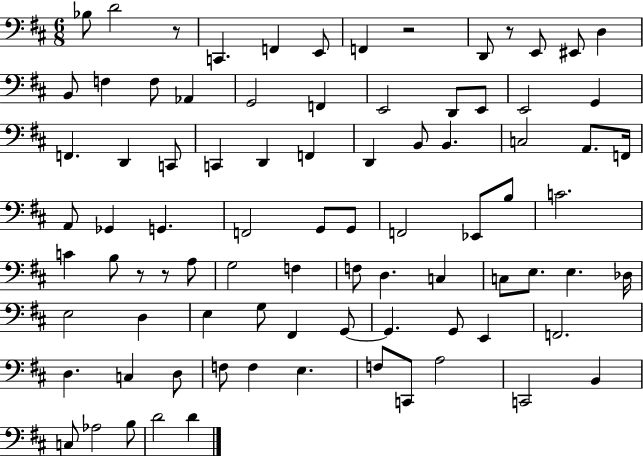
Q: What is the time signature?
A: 6/8